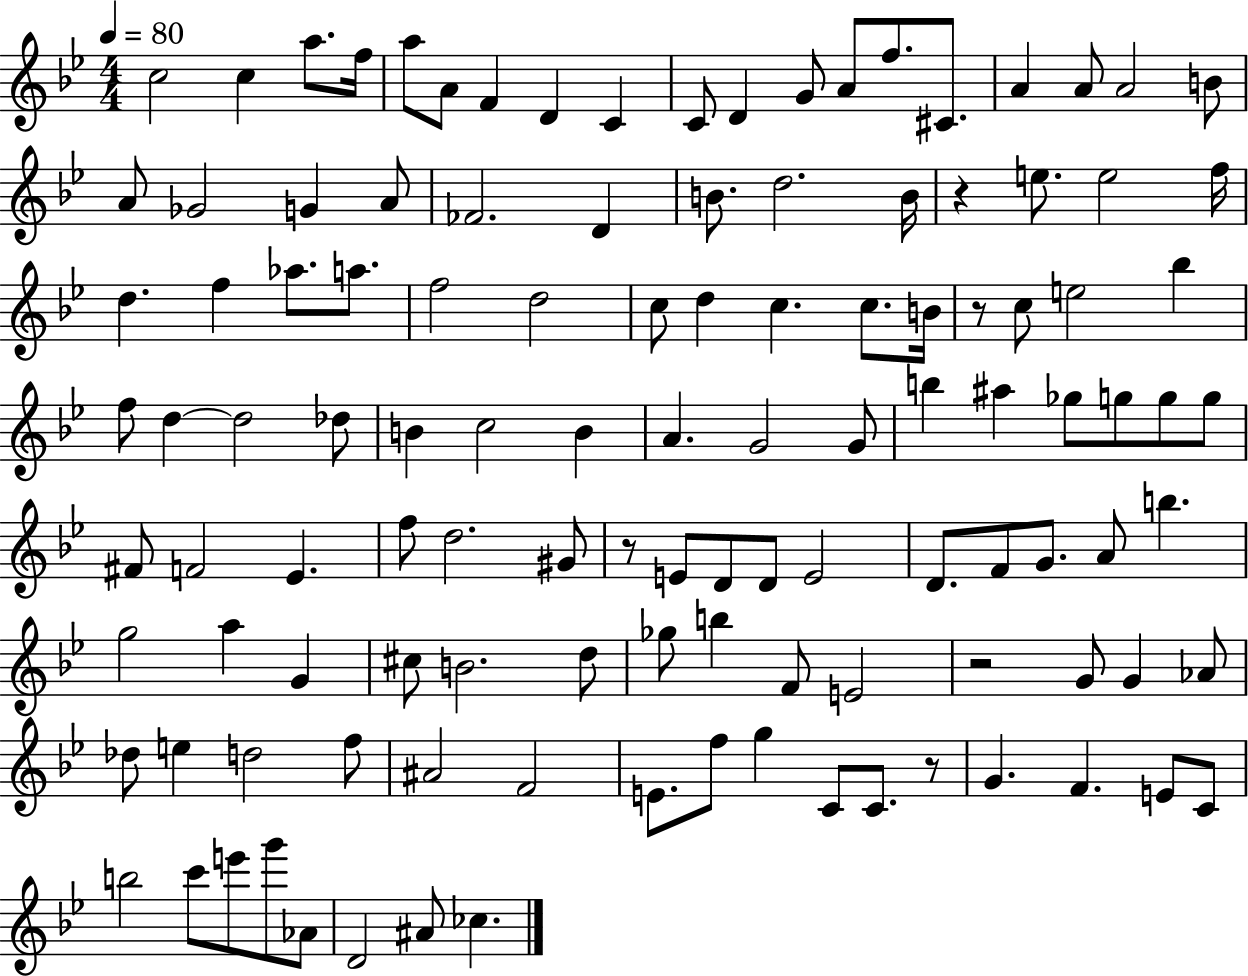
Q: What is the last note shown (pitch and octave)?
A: Cb5